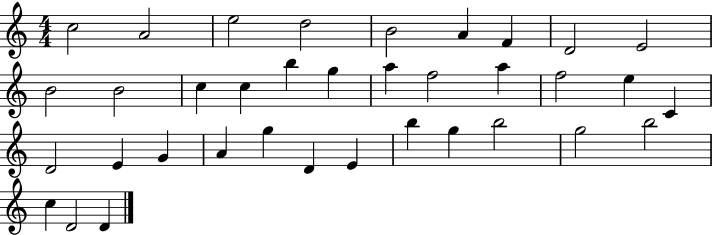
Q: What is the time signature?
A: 4/4